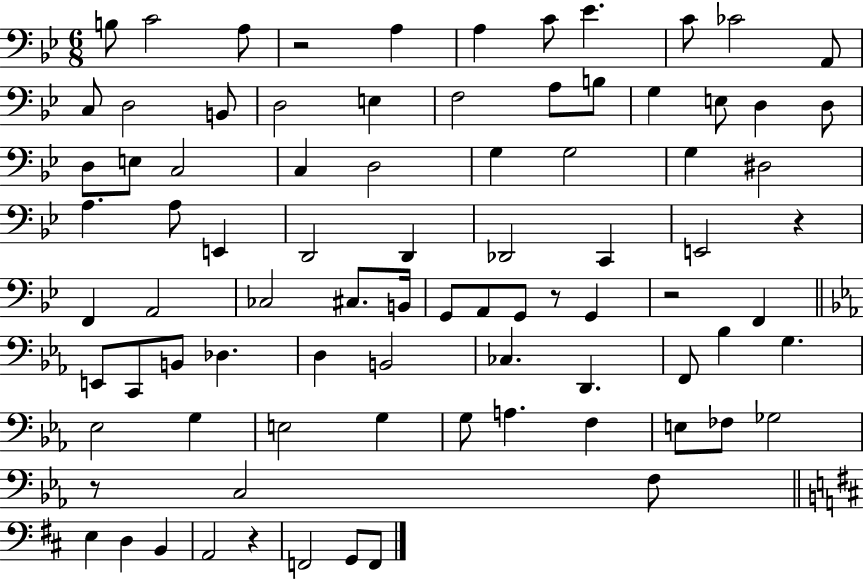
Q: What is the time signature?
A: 6/8